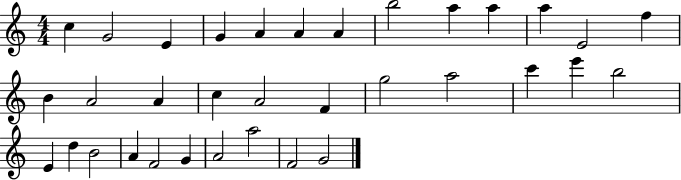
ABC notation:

X:1
T:
M:4/4
L:1/8
K:C
c2 G4 E2 | G2 A2 A2 A2 | b4 a2 a2 | a2 E4 f2 |
B2 A4 A2 | c2 A4 F2 | g4 a4 | c'2 e'2 b4 |
E2 d2 B4 | A2 F4 G2 | A4 a4 | F4 G4 |]